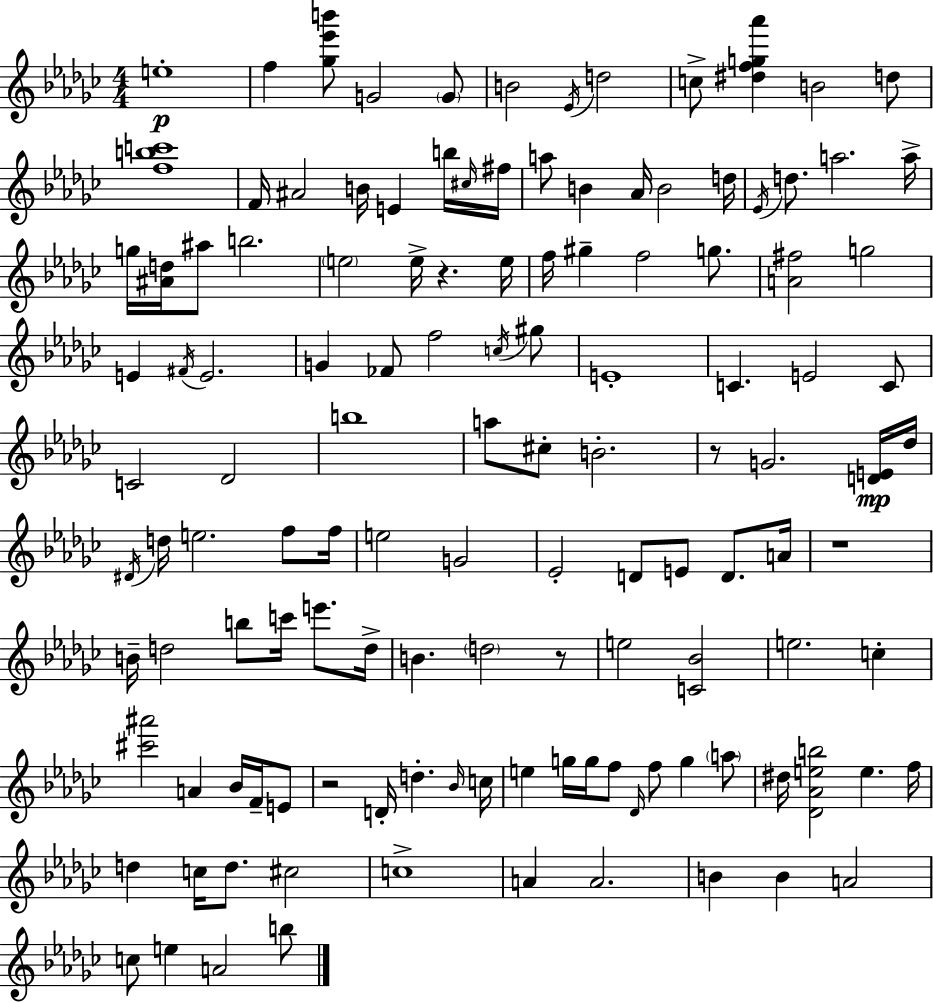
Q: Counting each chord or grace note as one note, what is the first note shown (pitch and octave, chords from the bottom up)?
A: E5